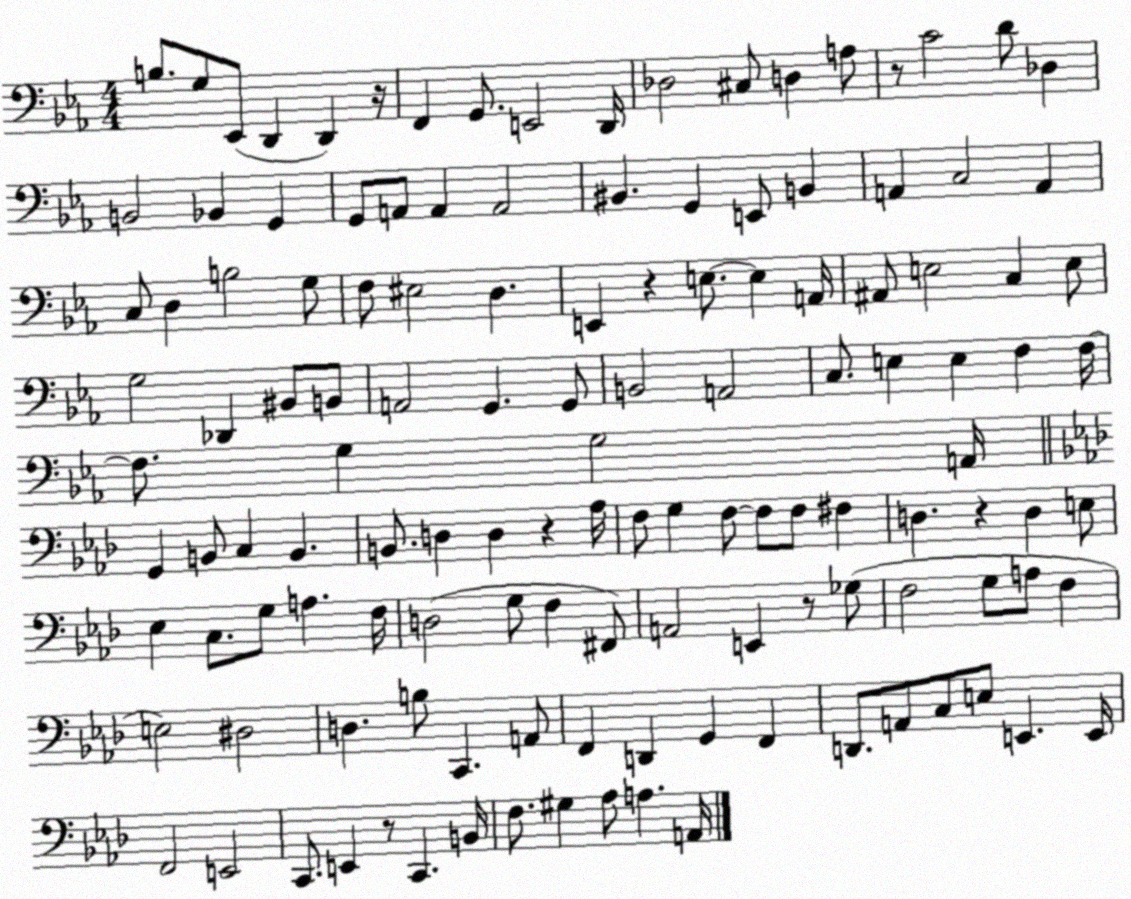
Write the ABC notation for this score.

X:1
T:
M:4/4
L:1/8
K:Eb clef=bass
=B,3/2 G, (E,, D,,2 D,,2) z/2 | F,,2 G,,3/2 =E,,4 D,,/2 | _D,4 ^C, =D,2 =A, | z C4 D _D,2 |
=B,,4 _B,,2 G,,2 | G,, =A,, =A,,2 =A,,4 | ^B,,3 G,,2 =E,, =B,,2 | =A,,2 C,4 =A,,2 |
C, D,2 =B,4 G, | F, ^E,4 D,3 | =E,,2 z2 =E,3/2- =E,2 =A,,/2 | ^A,, =E,4 C,2 =E, |
G,4 _D,,2 ^B,, =B,, | =A,,4 G,,3 G,, | =B,,4 =A,,4 | C,3/2 =E,2 =E,2 F,2 F,/2- |
F,3/2 G,2 G,4 =A,,/2 ||
K:Ab clef=bass
G,,2 =B,, C,2 =B,,3 | =B,,3/2 =D,2 =D,2 z2 A,/2 | F, G,2 F,- F, F, ^F,2 | =D,3 z2 =D,2 =E, |
E,2 C,3/2 G, =A,3 F,/2 | (=D,4 G, F,2 ^F,,) | =A,,4 =E,,2 z (_G, | F,4 G, =A, F,2 |
=E,4) ^D,4 | =D,3 =B, C,,3 =A,, | F,,2 =D,,2 G,,2 F,,2 | =D,,3/2 =A,, C, =E, =E,,3 =E,,/2 |
F,,4 =E,,4 | C,,3/2 =E,,2 z C,,3 =B,,/2 | F,3/2 ^G,2 A, =A,3 =A,,/2 |]